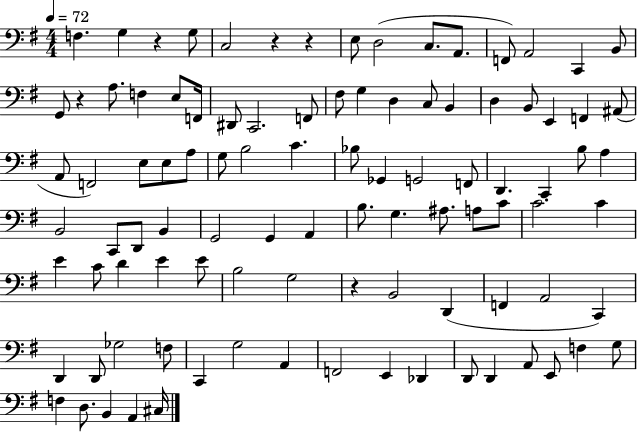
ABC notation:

X:1
T:
M:4/4
L:1/8
Q:1/4=72
K:G clef=bass
=F,3 G,2 z2 G, | C,4 z2 z2 | E, (D,4 C,3/2 A,,3/2 | =F,,) A,,4 C,,2 B,, |
G,, z2 A,3/2 =F,2 E, =F,,/2 | ^D,, C,,6 =F,, | F, G,2 D,2 C, B,,2 | D,2 B,, E,,2 =F,,2 (^A,, |
A,, =F,,4) E, E, A, | G, B,4 C3 | _B, _G,,2 =G,,4 =F,, | D,,3 C,,2 B, A,2 |
B,,4 C,, D,, B,,2 | G,,4 G,,2 A,,2 | B,3/2 G,3 ^A,3/2 =A, C | C6 C2 |
E2 C D2 E2 E | B,4 G,4 | z2 B,,4 (D,,2 | =F,,2 A,,4 C,,2) |
D,,2 D,, _G,4 =F, | C,,2 G,4 A,,2 | =F,,4 E,,2 _D,,2 | D,, D,,2 A,, E,, =F,2 G, |
=F,2 D,3/2 B,,2 A,,2 ^C,/2 |]